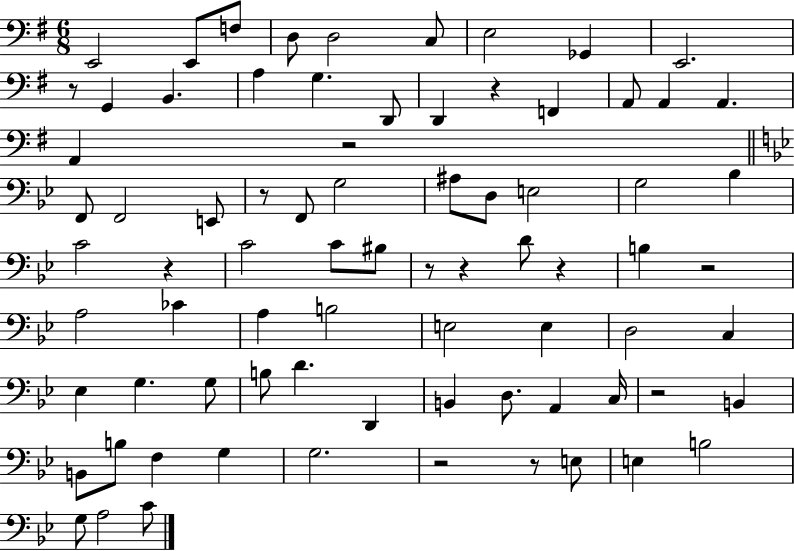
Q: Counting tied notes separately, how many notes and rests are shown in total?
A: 78